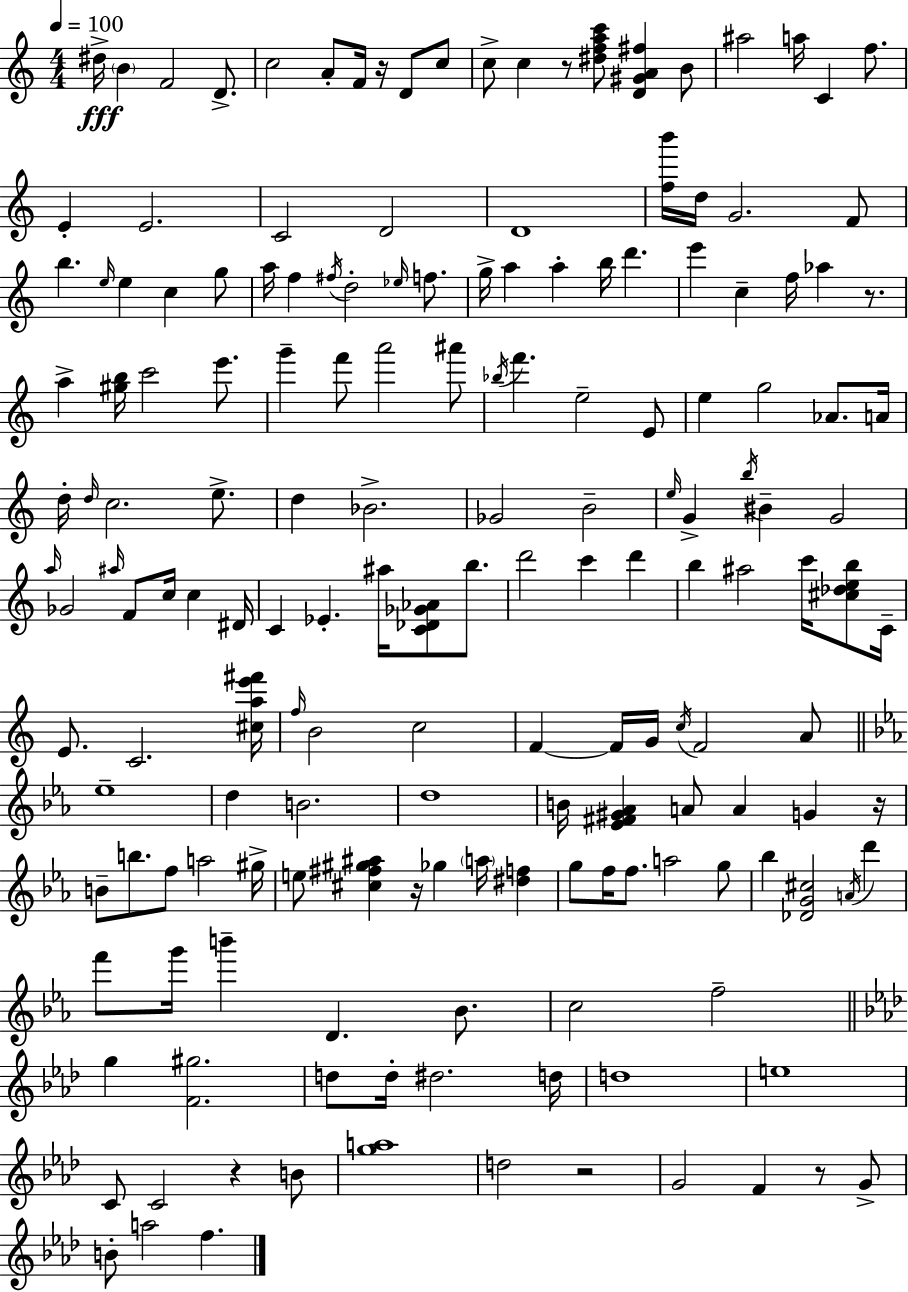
D#5/s B4/q F4/h D4/e. C5/h A4/e F4/s R/s D4/e C5/e C5/e C5/q R/e [D#5,F5,A5,C6]/e [D4,G#4,A4,F#5]/q B4/e A#5/h A5/s C4/q F5/e. E4/q E4/h. C4/h D4/h D4/w [F5,B6]/s D5/s G4/h. F4/e B5/q. {E5/s} E5/q C5/q G5/e A5/s F5/q {F#5/s} D5/h {Eb5/s} F5/e. G5/s A5/q A5/q B5/s D6/q. E6/q C5/q F5/s Ab5/q R/e. A5/q [G#5,B5]/s C6/h E6/e. G6/q F6/e A6/h A#6/e {Bb5/s} F6/q. E5/h E4/e E5/q G5/h Ab4/e. A4/s D5/s {D5/s} C5/h. E5/e. D5/q Bb4/h. Gb4/h B4/h {E5/s} G4/q {B5/s} B#4/q G4/h {A5/s} Gb4/h {A#5/s} F4/e C5/s C5/q D#4/s C4/q Eb4/q. A#5/s [C4,Db4,Gb4,Ab4]/e B5/e. D6/h C6/q D6/q B5/q A#5/h C6/s [C#5,Db5,E5,B5]/e C4/s E4/e. C4/h. [C#5,A5,E6,F#6]/s {F5/s} B4/h C5/h F4/q F4/s G4/s {C5/s} F4/h A4/e Eb5/w D5/q B4/h. D5/w B4/s [Eb4,F#4,G#4,Ab4]/q A4/e A4/q G4/q R/s B4/e B5/e. F5/e A5/h G#5/s E5/e [C#5,F#5,G#5,A#5]/q R/s Gb5/q A5/s [D#5,F5]/q G5/e F5/s F5/e. A5/h G5/e Bb5/q [Db4,G4,C#5]/h {A4/s} D6/q F6/e G6/s B6/q D4/q. Bb4/e. C5/h F5/h G5/q [F4,G#5]/h. D5/e D5/s D#5/h. D5/s D5/w E5/w C4/e C4/h R/q B4/e [G5,A5]/w D5/h R/h G4/h F4/q R/e G4/e B4/e A5/h F5/q.